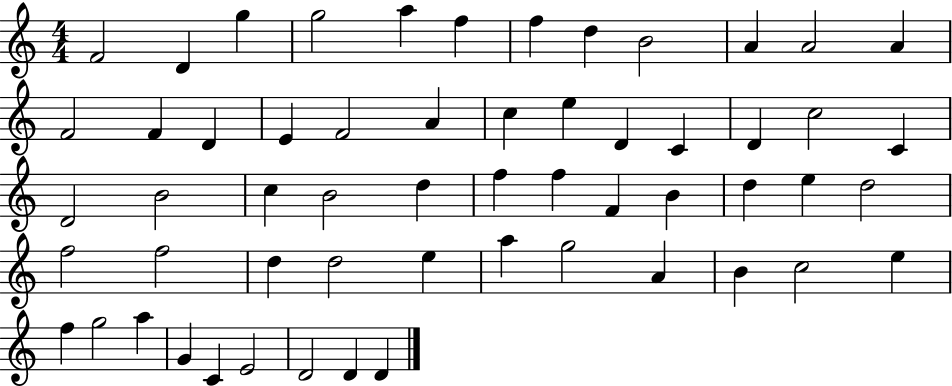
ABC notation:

X:1
T:
M:4/4
L:1/8
K:C
F4 D2 g2 | g4 a2 f2 | f2 d2 B4 | A2 A4 A2 |
F4 F2 D2 | E2 F4 A2 | c2 e2 D2 C2 | D2 c4 C2 |
D4 B4 | c2 B4 d2 | f2 f2 F2 B2 | d2 e2 d4 |
f4 f4 | d2 d4 e2 | a2 g4 A2 | B2 c4 e2 |
f2 g4 a2 | G2 C2 E4 | D4 D2 D2 |]